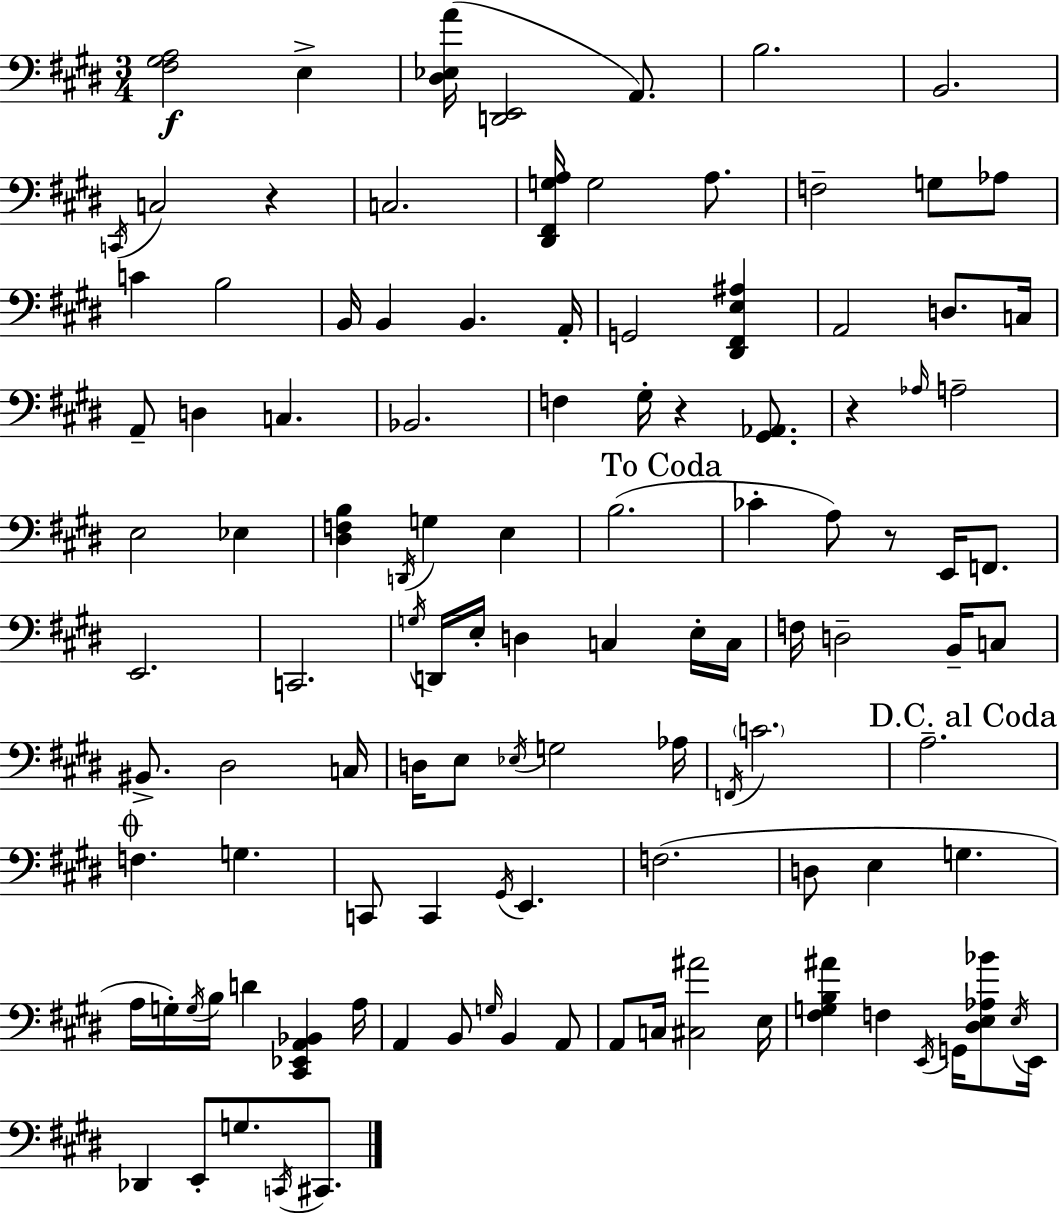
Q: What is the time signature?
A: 3/4